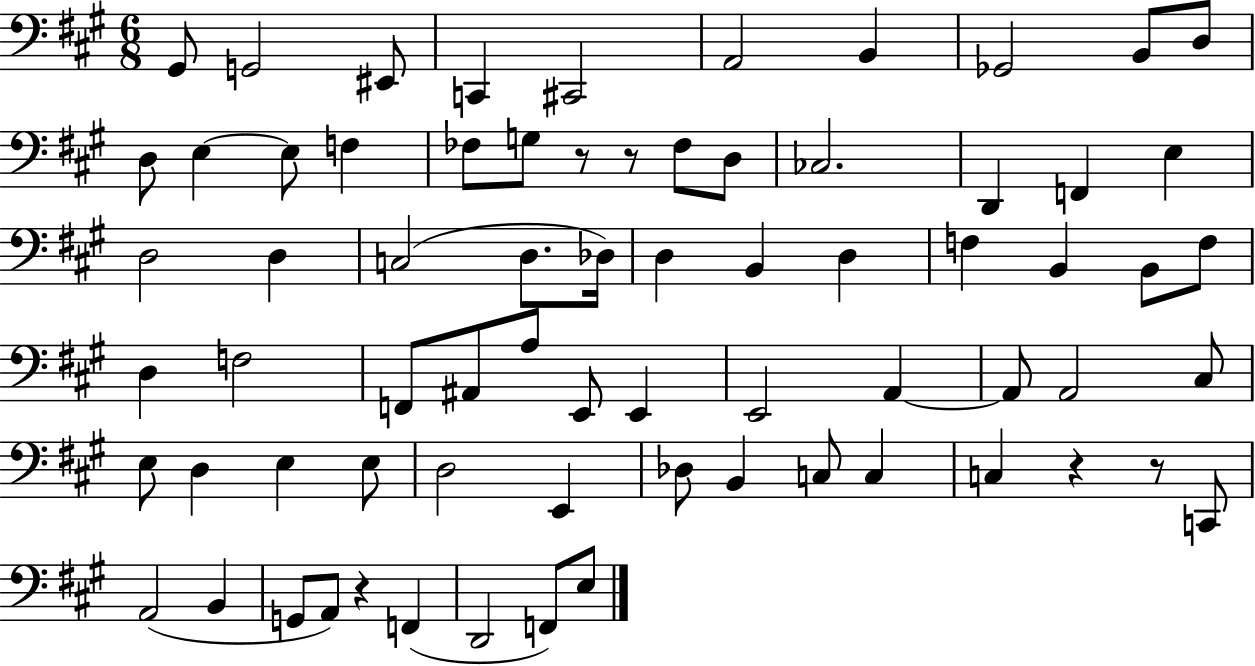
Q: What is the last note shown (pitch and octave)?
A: E3